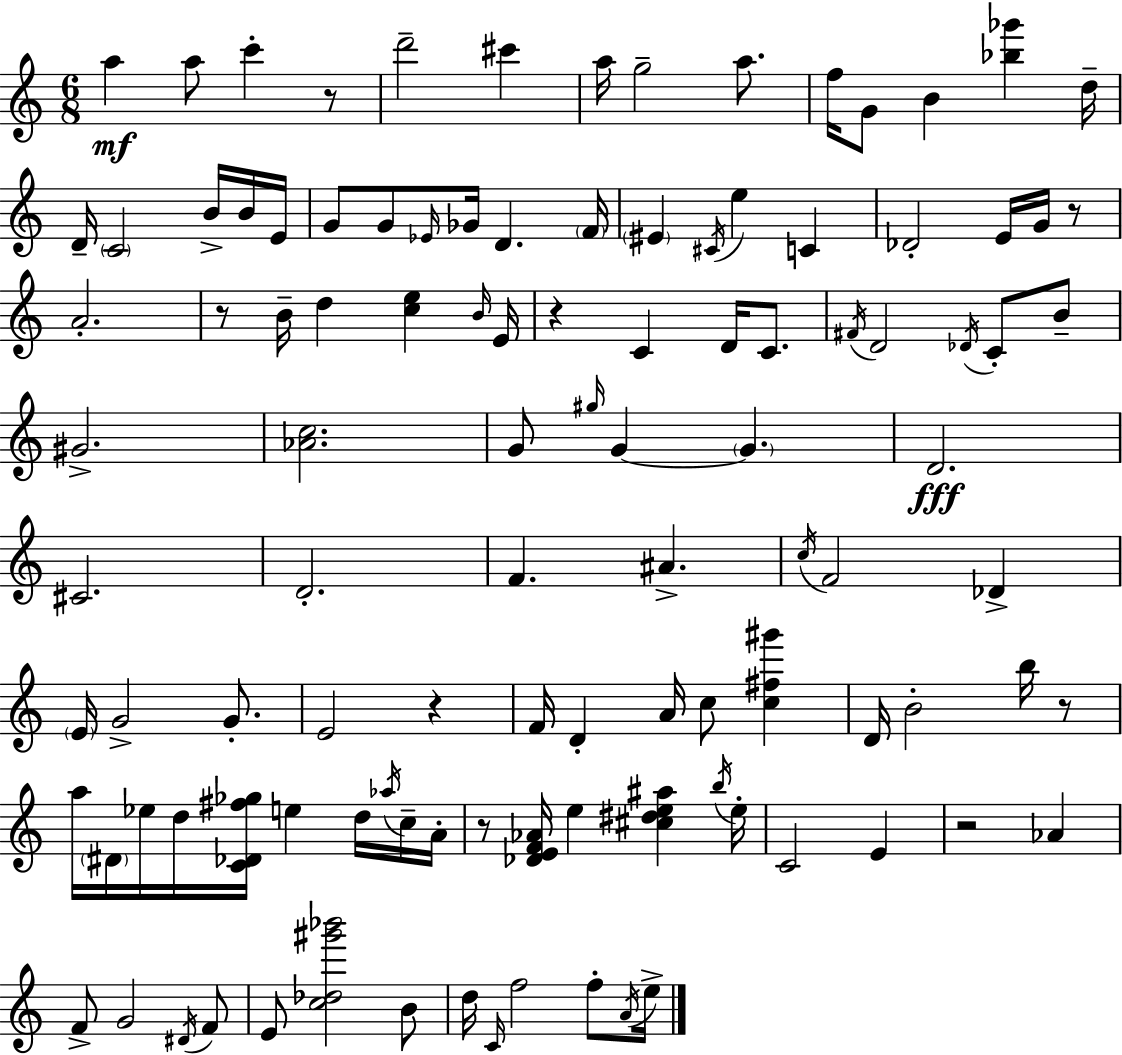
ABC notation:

X:1
T:
M:6/8
L:1/8
K:C
!mf!a2 a .c'2 z | !tenuto!d'4 ^c'2 | a/2 !tenuto!g4 a3/2 | f/2 G B2 [_b_g']2 !tenuto!d/2 |
!tenuto!D/2 C4 !accent!B/2 B/2 E/2 | G G {_E/2} _G/2 D3 F/2 | ^E2 {/^C/2} =e2 =C2 | ._D4 E/2 G/2 z |
.A6 | z !tenuto!B/2 d2 [ce]2 {B/2} E/2 | z2 C2 D/2 C3/2 | {/^F/2} D4 {/_D/2} .C !tenuto!B |
!accent!^G6 | [_Ac]6 | G {^g/2} =G2- =G3 | !fff!D6 |
^C6 | .D6 | F3 !accent!^A3 | {/c/2} F4 !accent!_D2 |
E/2 !accent!G4 .G3/2 | E4 z2 | F/2 .D2 A/2 c [c^f^g']2 | D/2 .B4 b/2 z |
a/2 ^D/2 _e/2 =d/2 [C_D^f_g]/2 =e2 =d/2 {/_a/2} !tenuto!c/2 .=A/2 | z [_DEF_A]/2 e2 [^c^de^a]2 {/b/2} .e/2 | C4 E2 | z4 _A2 |
!accent!F G4 {/^D/2} F | E [c_d^g'_b']4 =B | d/2 {C/2} f4 .f {/A/2} !accent!e/2 |]